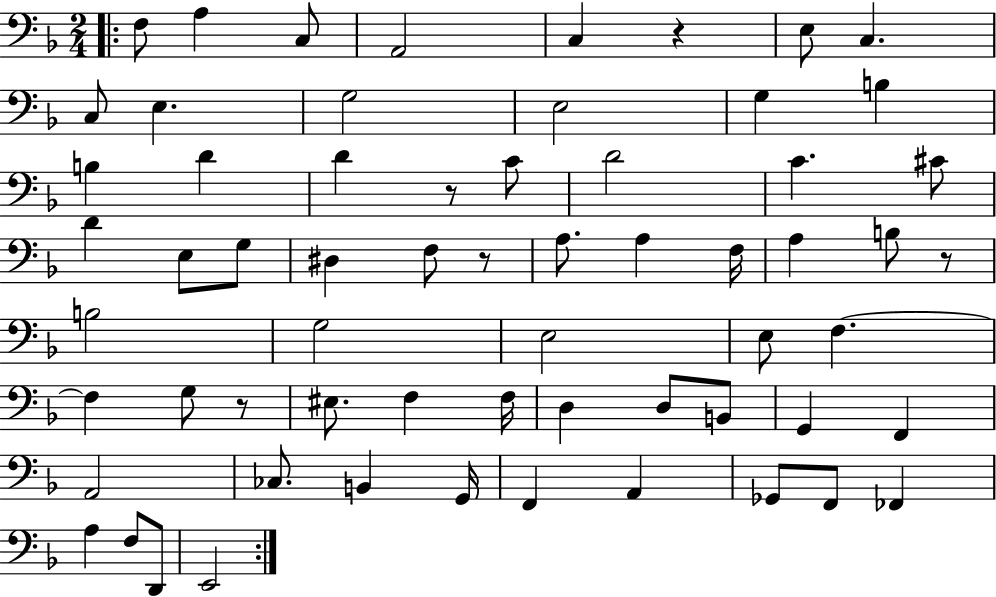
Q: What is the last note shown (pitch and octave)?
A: E2